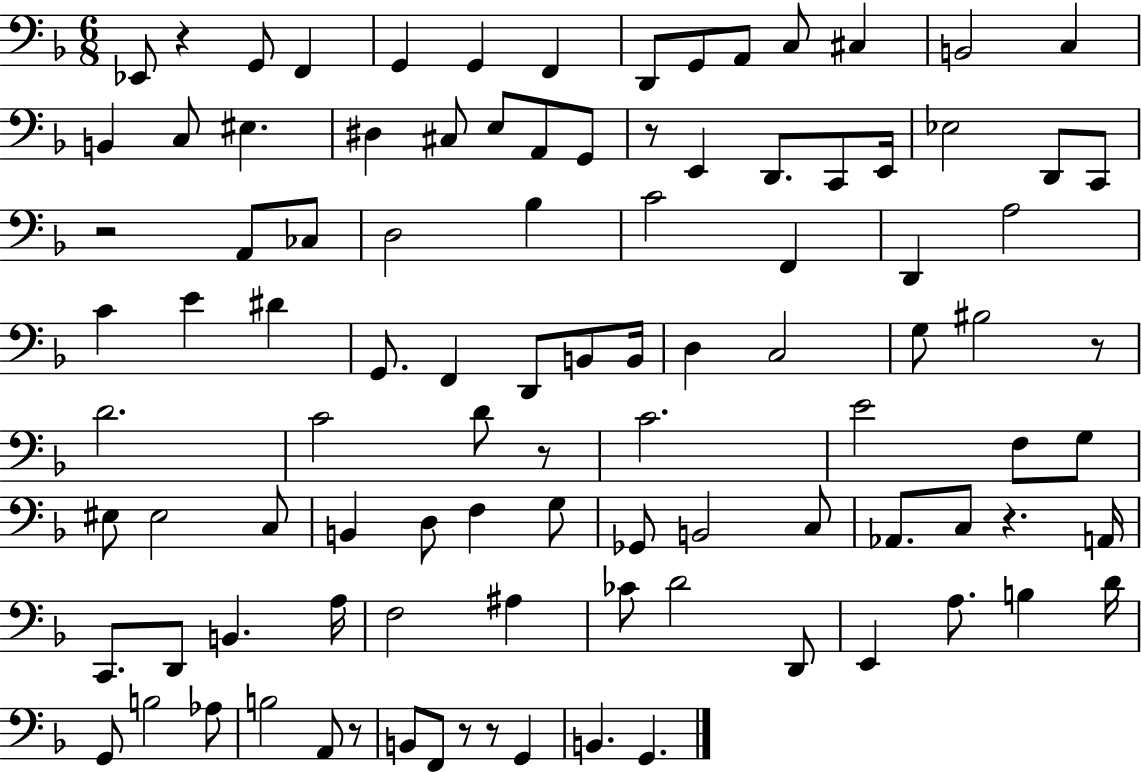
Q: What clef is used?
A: bass